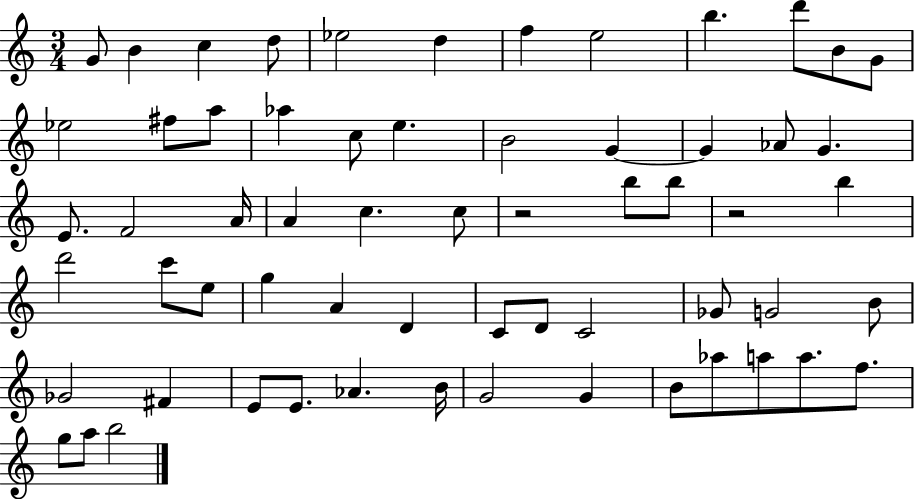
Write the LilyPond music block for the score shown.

{
  \clef treble
  \numericTimeSignature
  \time 3/4
  \key c \major
  g'8 b'4 c''4 d''8 | ees''2 d''4 | f''4 e''2 | b''4. d'''8 b'8 g'8 | \break ees''2 fis''8 a''8 | aes''4 c''8 e''4. | b'2 g'4~ | g'4 aes'8 g'4. | \break e'8. f'2 a'16 | a'4 c''4. c''8 | r2 b''8 b''8 | r2 b''4 | \break d'''2 c'''8 e''8 | g''4 a'4 d'4 | c'8 d'8 c'2 | ges'8 g'2 b'8 | \break ges'2 fis'4 | e'8 e'8. aes'4. b'16 | g'2 g'4 | b'8 aes''8 a''8 a''8. f''8. | \break g''8 a''8 b''2 | \bar "|."
}